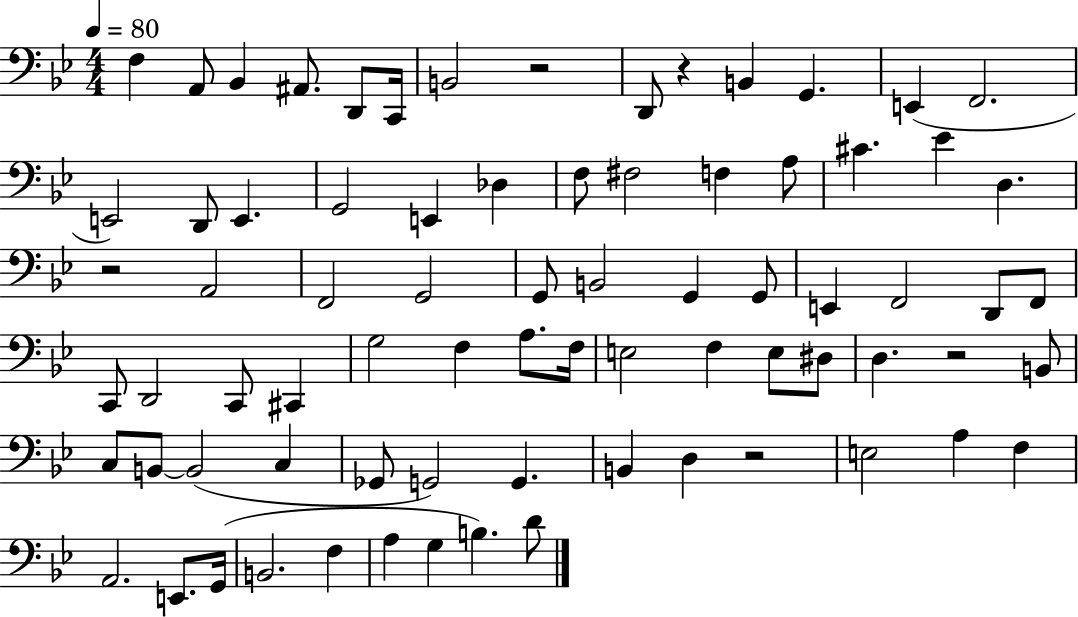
X:1
T:
M:4/4
L:1/8
Q:1/4=80
K:Bb clef=bass
F,2 A,, B,,2 ^A,,3/2 D,, C,,/2 | =B,,4 z4 | D,, z2 =B,,2 G,,3 | (=E,,2 F,,6 |
=E,,4) D,, =E,,3 | G,,4 =E,,2 _D,2 | F, ^F,4 =F,2 A, | ^C3 E2 D,3 |
z4 A,,4 | F,,4 G,,4 | G,, =B,,4 G,,2 G,, | =E,,2 F,,4 D,, F,, |
C,, D,,4 C,, ^C,,2 | G,4 F,2 A,3/2 F,/2 | =E,4 F,2 =E, ^D, | D,3 z4 =B,, |
C, =B,,- (=B,,4 C,2 | _G,, =G,,4) =G,,3 | =B,,2 D,2 z4 | =E,4 A,2 F,2 |
A,,6 =E,,3/2 (G,,/2 | =B,,6 F,2 | A,2 G,2 =B,3) D |]